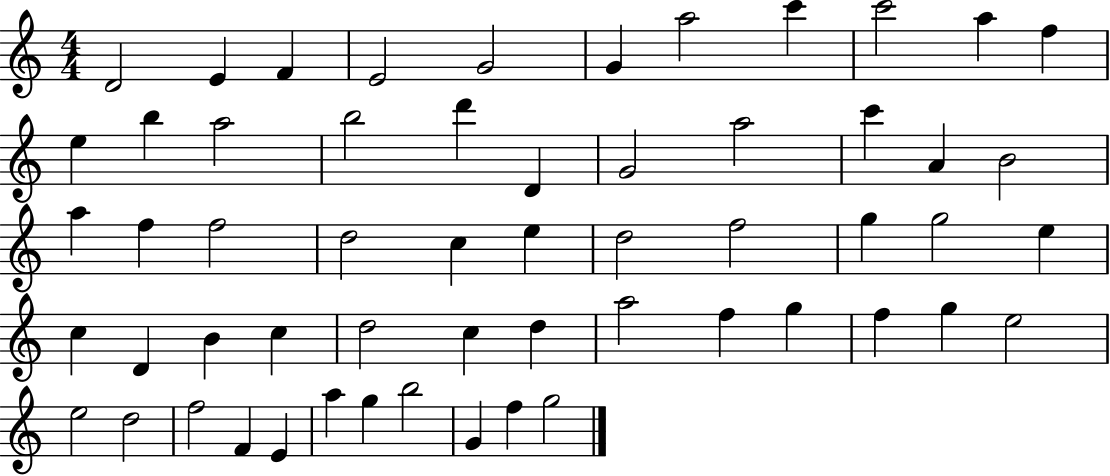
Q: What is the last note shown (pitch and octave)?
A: G5